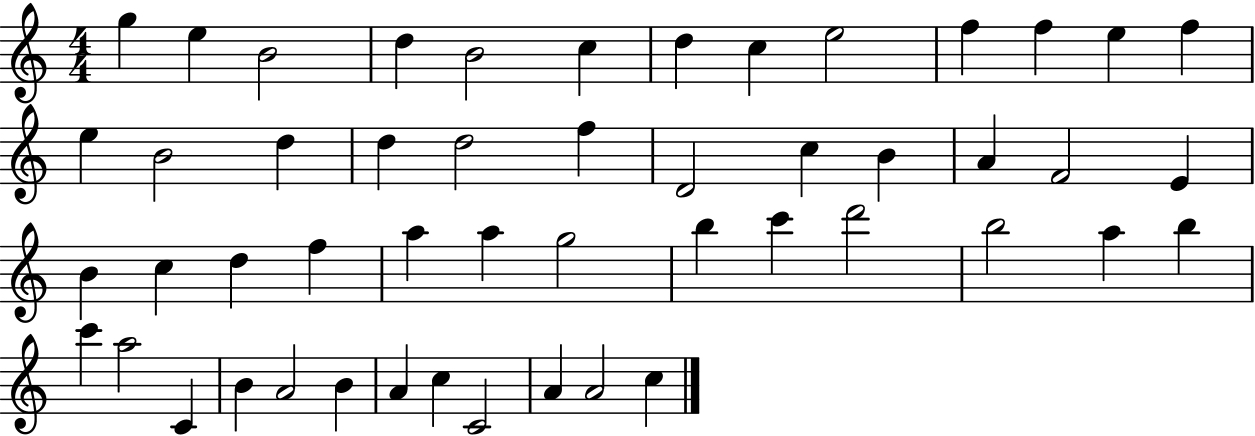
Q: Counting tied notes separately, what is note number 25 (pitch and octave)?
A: E4